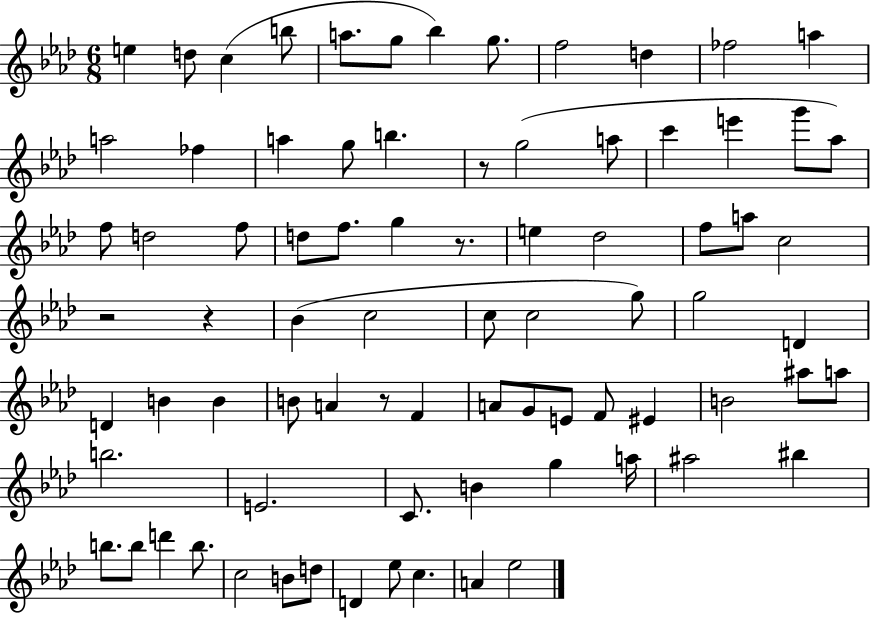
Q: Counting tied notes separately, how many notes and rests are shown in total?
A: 80